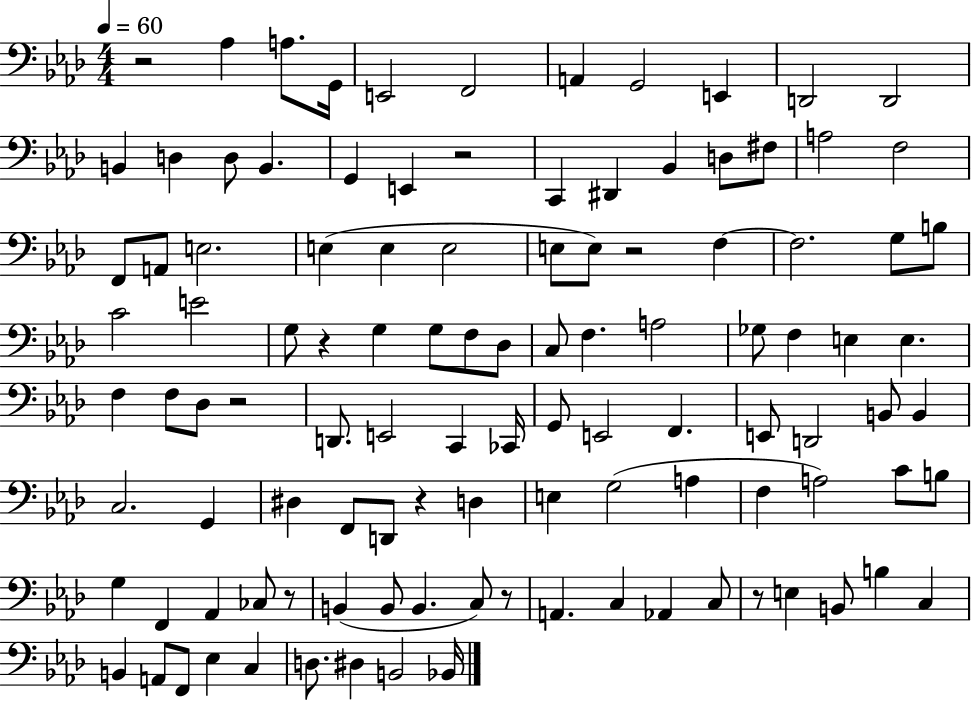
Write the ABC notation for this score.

X:1
T:
M:4/4
L:1/8
Q:1/4=60
K:Ab clef=bass
z4 A,2 =A,3/2 G,,/2 | =E,,4 F,,4 | =A,,2 G,,4 =E,,2 | =D,,4 =D,,4 |
=B,,2 =D,2 =D, =B,,3 | G,,2 =E,,2 z4 | C,,2 ^D,,2 B,,2 =D, ^F, | =A,4 F,4 |
F,, =A,, =E,6 | (=E,2 =E,2 =E,4 | =E, =E,) z4 F,2- | F,6 G, =B, |
C4 =E4 | G, z2 G,2 G, F, D, | C, F,3 =A,4 | _G, F,2 =E,2 =E,3 |
F,2 F, D, z4 | =D,,3/2 =E,,4 C,,2 _C,,/2 | G,, =E,,4 F,,3 | =E,, =D,,4 =B,, =B,,2 |
C,6 G,,2 | ^D,2 F,, =D,, z2 =D,2 | =E,2 (G,4 =A,2 | F,2 =A,4) C =B, |
G,2 F,,2 A,,2 _C, z | (=B,,2 =B,, =B,,3 C,) z | =A,,3 C,2 _A,,2 C, | z =E,2 =B,, =B,2 C,2 |
=B,,2 =A,, F,, E,2 C,2 | =D,3/2 ^D,2 =B,,4 _B,,/2 |]